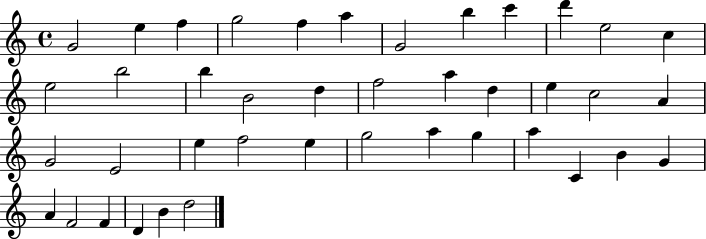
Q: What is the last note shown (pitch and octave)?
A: D5